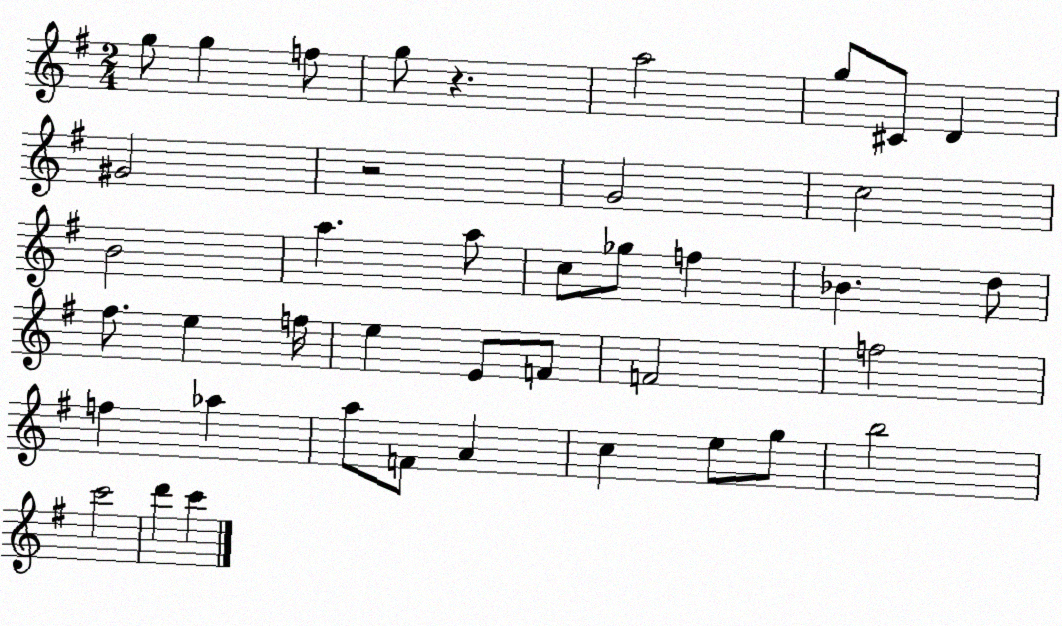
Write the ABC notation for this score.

X:1
T:
M:2/4
L:1/8
K:G
g g2 =f | g z3 | a4 | g ^C D2 |
^G4 | z4 | G4 | c4 |
B4 | a3 a | c _g =f2 | _B3 d |
f3/2 e2 =f/2 | e2 E =F | =F4 | =f4 |
=f2 _a2 | a =F A2 | c2 e g | b4 |
c'4 | d'2 c'2 |]